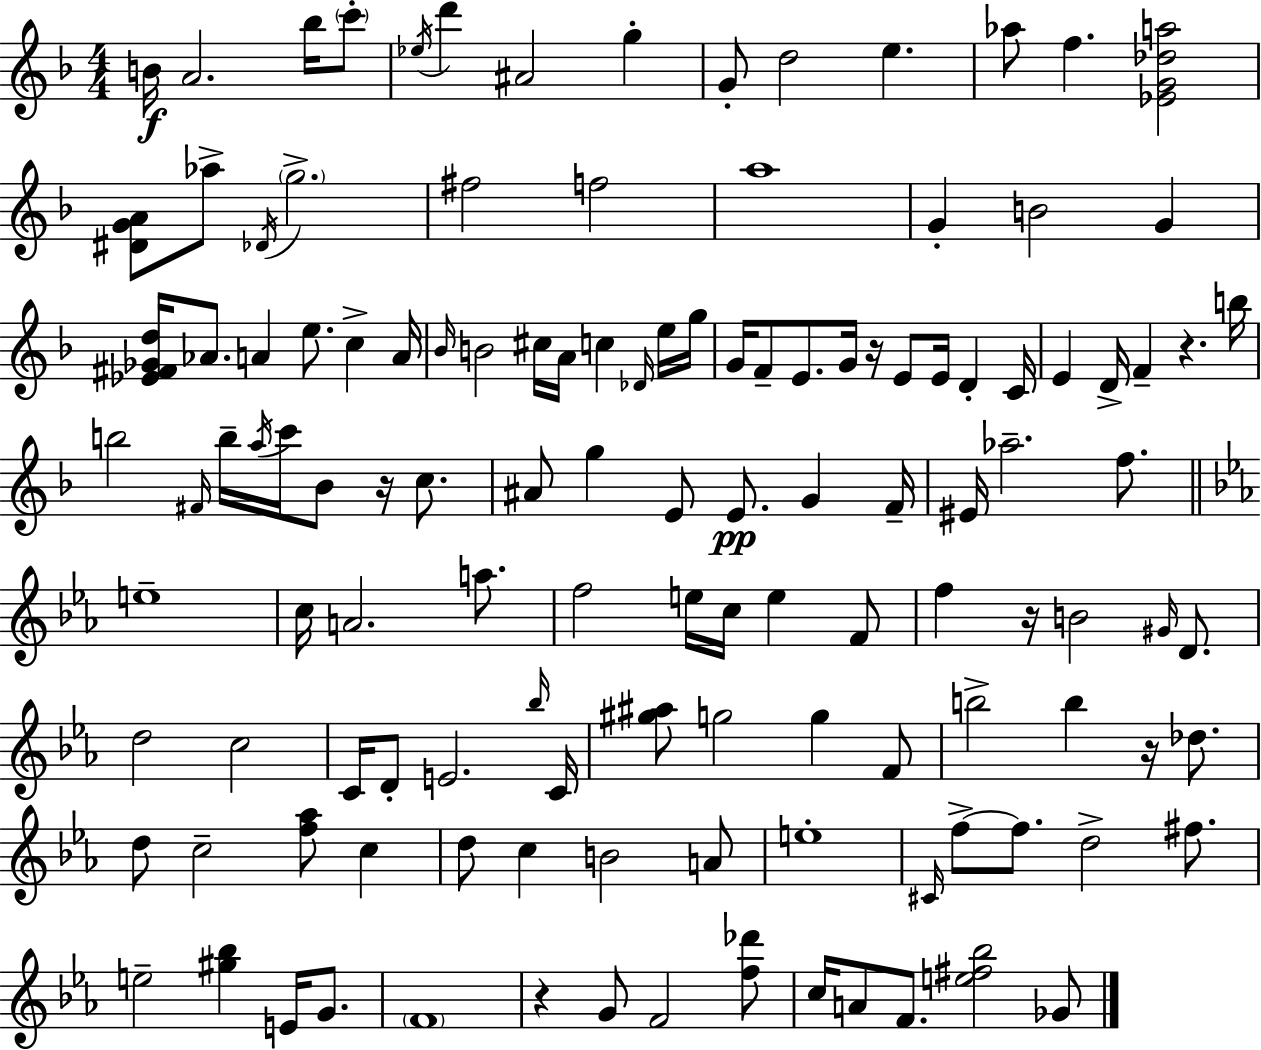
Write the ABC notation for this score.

X:1
T:
M:4/4
L:1/8
K:Dm
!f!=B/2 A6 _b/2 .c' | {/_e/2} d'2 ^A4 .g2 | .G d4 e3 | _a f3 [_EG_d=a]4 |
[^DGA] !accent!_a {/_D/2} !accent!g6 | ^f4 =f4 | a8 | .G2 =B4 G2 |
[_E^F_Gd]/2 _A3/2 =A2 =e3/2 !accent!c2 =A/2 | {B/2} =B4 ^c/2 A/2 =c2 {_D/2} e/2 g/2 | G/2 !tenuto!F E3/2 G/2 z/2 E E/2 .D2 C/2 | E2 !accent!D/2 !tenuto!F2 z3 =b/2 |
=b4 {^F/2} !tenuto!=b/2 {/a/2} c'/2 _B z/2 c3/2 | ^A g2 E !pp!E3/2 G2 !tenuto!F/2 | ^E/2 !tenuto!_a6 f3/2 ||
K:Eb
!tenuto!=e8 | c/2 =A6 =a3/2 | f4 =e/2 c/2 =e2 F | f2 z/2 =B4 {^G/2} D3/2 |
d4 c4 | C/2 .D =E6 {b/2} C/2 | [^g^a] =g4 =g2 F | !accent!=b4 =b2 z/2 _d3/2 |
d !tenuto!c4 [fa] c2 | d c2 =B4 =A | .=e8 | {^C/2} !accent!f- f3/2 !accent!d4 ^f3/2 |
!tenuto!=e4 [^gb]2 =E/2 =G3/2 | F8 | z2 G F4 [f_d'] | c/2 =A F3/2 [=e^fb]4 _G |]